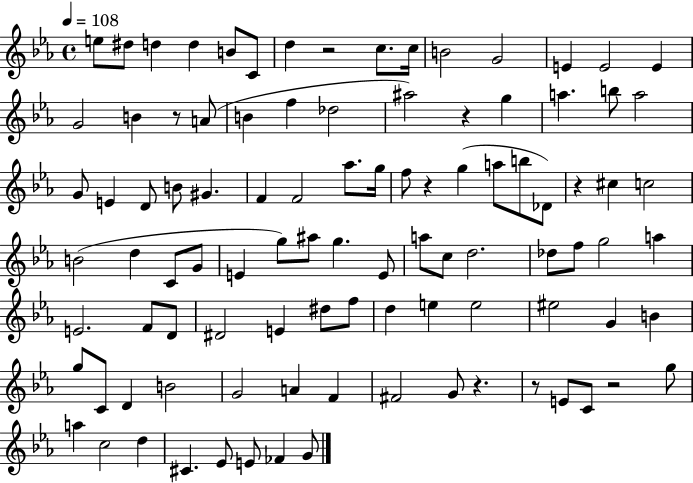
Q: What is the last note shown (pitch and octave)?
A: G4